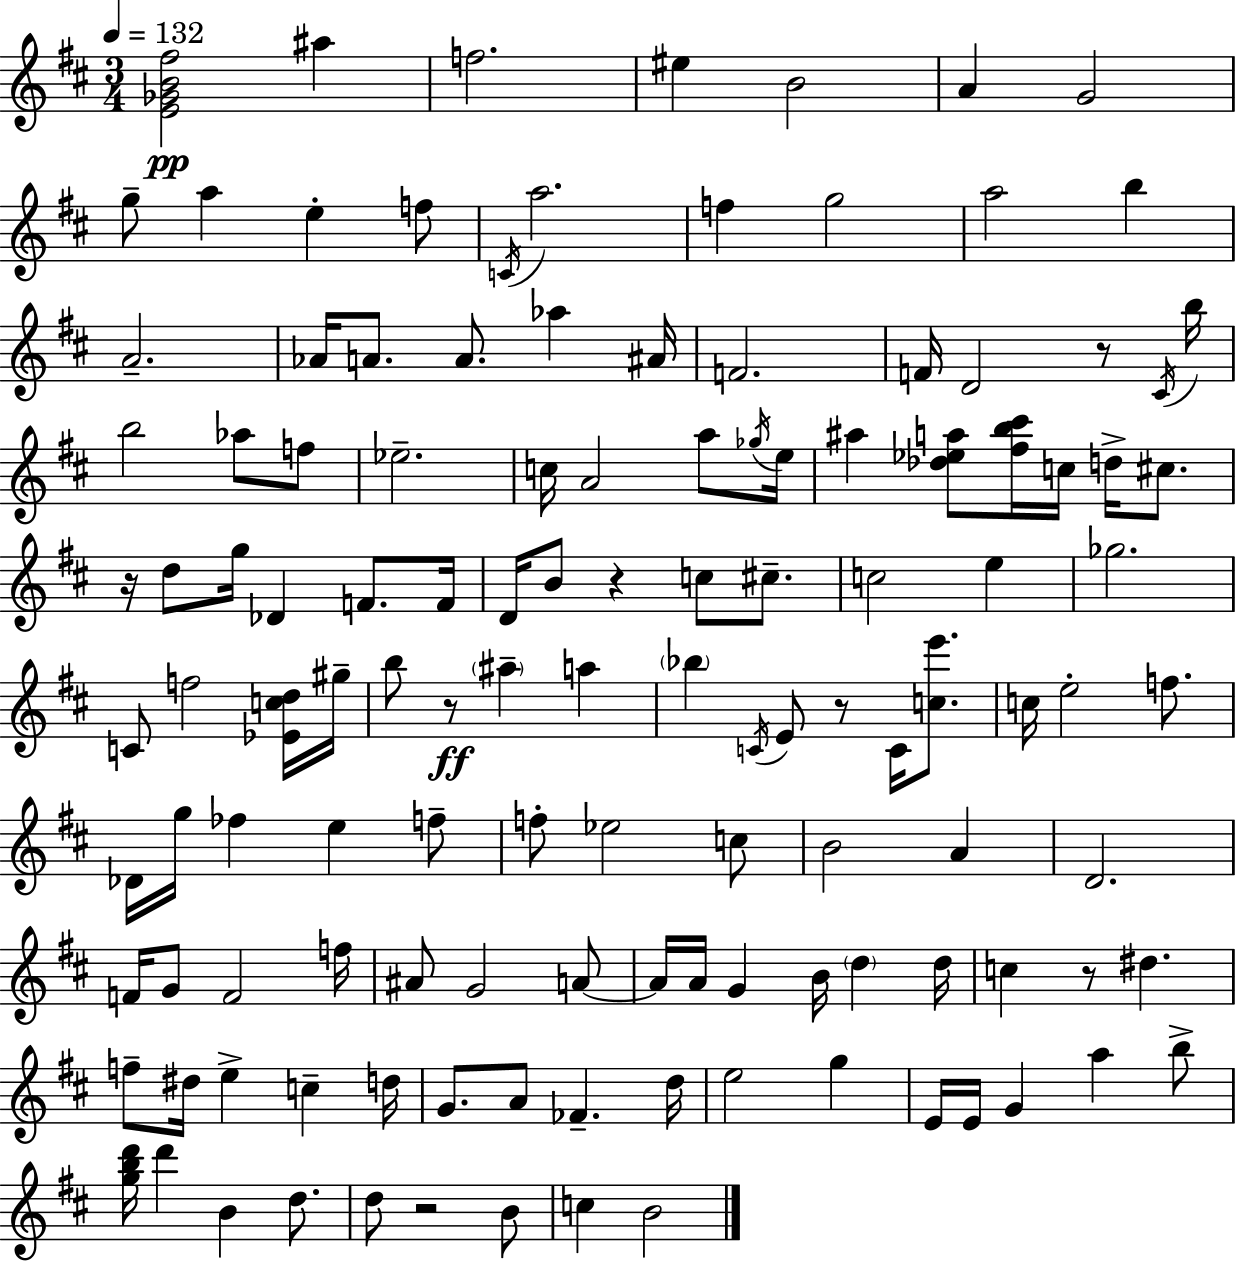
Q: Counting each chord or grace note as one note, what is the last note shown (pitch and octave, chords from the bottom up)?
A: B4